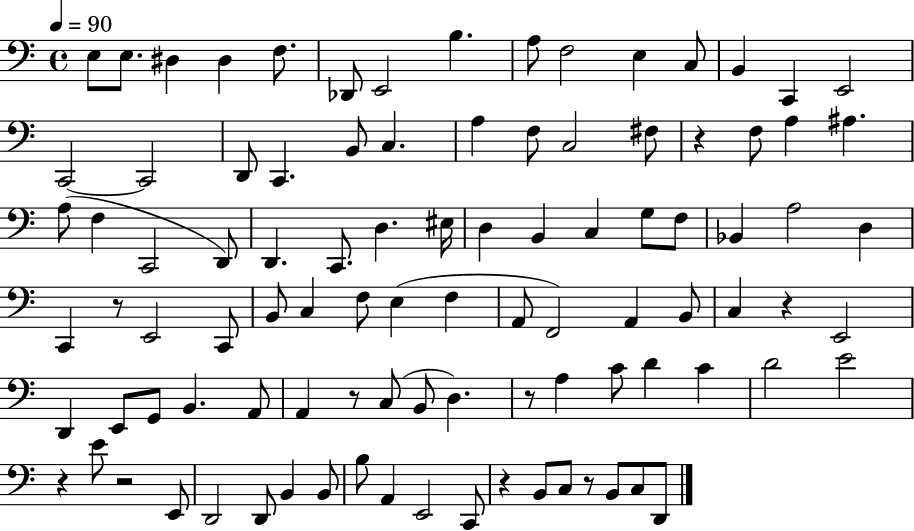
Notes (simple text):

E3/e E3/e. D#3/q D#3/q F3/e. Db2/e E2/h B3/q. A3/e F3/h E3/q C3/e B2/q C2/q E2/h C2/h C2/h D2/e C2/q. B2/e C3/q. A3/q F3/e C3/h F#3/e R/q F3/e A3/q A#3/q. A3/e F3/q C2/h D2/e D2/q. C2/e. D3/q. E#3/s D3/q B2/q C3/q G3/e F3/e Bb2/q A3/h D3/q C2/q R/e E2/h C2/e B2/e C3/q F3/e E3/q F3/q A2/e F2/h A2/q B2/e C3/q R/q E2/h D2/q E2/e G2/e B2/q. A2/e A2/q R/e C3/e B2/e D3/q. R/e A3/q C4/e D4/q C4/q D4/h E4/h R/q E4/e R/h E2/e D2/h D2/e B2/q B2/e B3/e A2/q E2/h C2/e R/q B2/e C3/e R/e B2/e C3/e D2/e